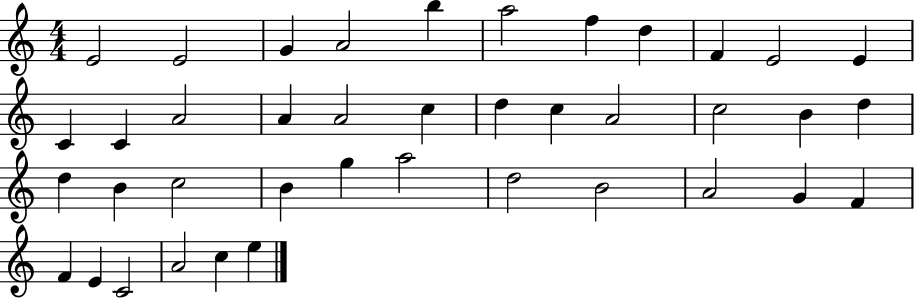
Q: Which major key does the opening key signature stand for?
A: C major